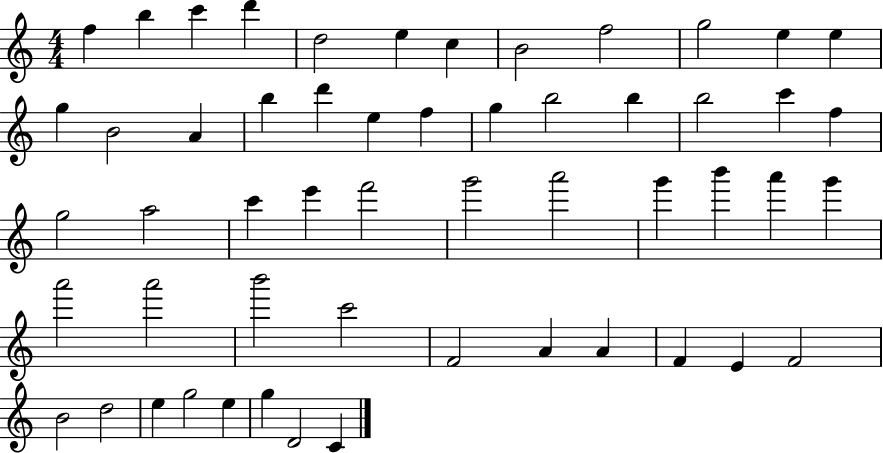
{
  \clef treble
  \numericTimeSignature
  \time 4/4
  \key c \major
  f''4 b''4 c'''4 d'''4 | d''2 e''4 c''4 | b'2 f''2 | g''2 e''4 e''4 | \break g''4 b'2 a'4 | b''4 d'''4 e''4 f''4 | g''4 b''2 b''4 | b''2 c'''4 f''4 | \break g''2 a''2 | c'''4 e'''4 f'''2 | g'''2 a'''2 | g'''4 b'''4 a'''4 g'''4 | \break a'''2 a'''2 | b'''2 c'''2 | f'2 a'4 a'4 | f'4 e'4 f'2 | \break b'2 d''2 | e''4 g''2 e''4 | g''4 d'2 c'4 | \bar "|."
}